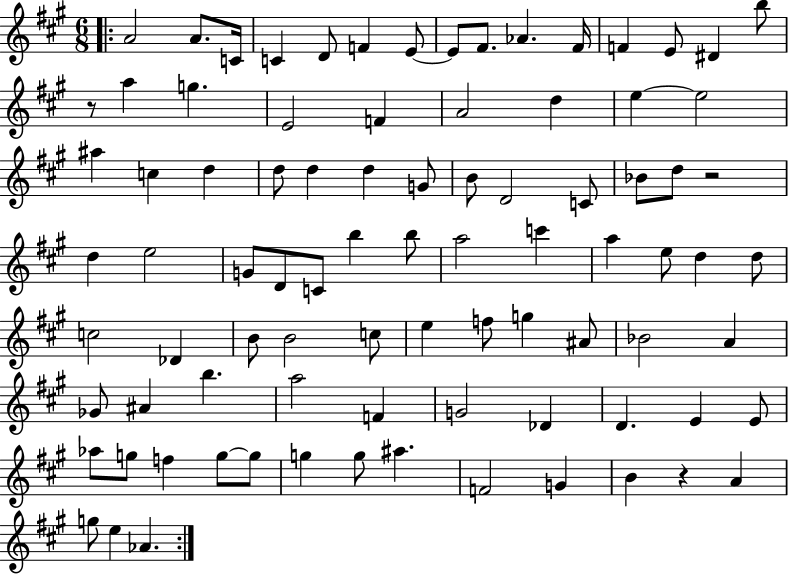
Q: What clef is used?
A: treble